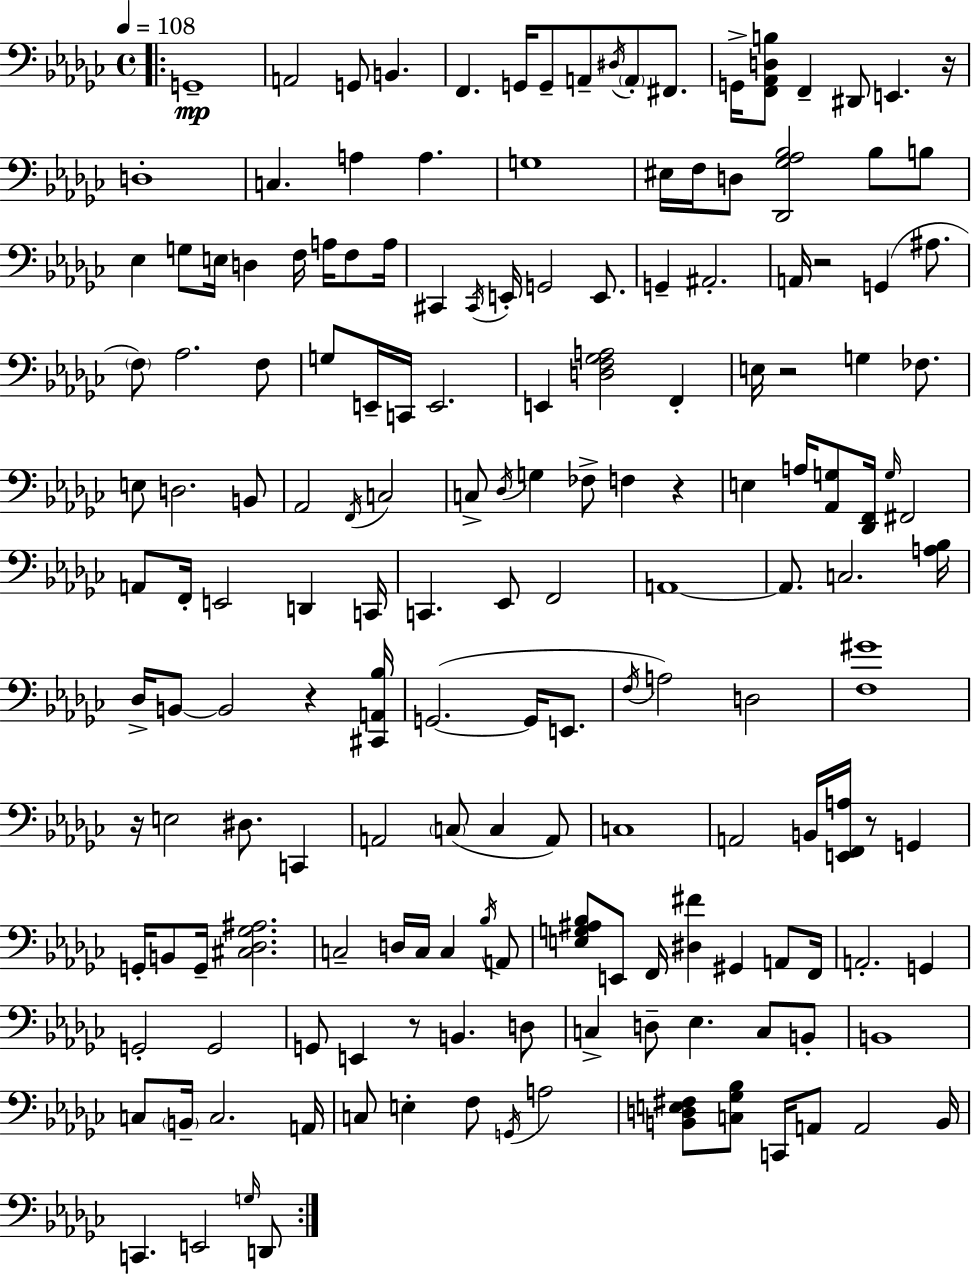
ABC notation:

X:1
T:
M:C
L:1/8
Q:1/4=108
K:Ebm clef=bass
|: !mp!!tenuto!=G,,8 | =A,,4 =G,, =B,,3 | F,,3 =G,,/2 !tenuto!=G,, !tenuto!=A,, {/^D,/2} .=A,, ^F,,3/2 | !accent!=G,,/2 [F,,A,,=D,=B,] !tenuto!F,,2 ^D,, =E,,3 z/2 |
.=D,8 | =C,3 =A,2 =A,3 | =G,8 | ^E,/2 F,/2 =D, [_D,,G,A,B,]4 B, =B, |
E,2 =G, =E,/2 =D,2 F,/2 =A,/2 F, =A,/2 | ^C,,2 {/^C,,/2} .=E,,/2 =G,,4 =E,,3/2 | !tenuto!=G,,2 .^A,,6 | =A,,/2 z4 (=G,,2 ^A,3/2 |
F,) A,6 F, | =G, !tenuto!=E,,/2 =C,,/2 =E,,6 | =E,,2 [=D,F,G,=A,]4 .F,,2 | =E,/2 z4 =G,2 _F,3/2 |
=E, =D,6 =B,, | A,,4 {/F,,/2} =C,4 | !accent!=C, {/D,/2} =G,2 !accent!_F, =F,2 z2 | =E,2 =A,/2 [_A,,=G,] [D,,F,,]/2 {=G,/2} ^F,,4 |
=A,, .F,,/2 =E,,4 =D,,2 =C,,/2 | =C,,3 E,, F,,4 | =A,,8- | =A,,3/2 =C,6 [=A,B,]/2 |
!accent!D,/2 =B,,- =B,,4 z2 [^C,,=A,,_B,]/2 | (=G,,6- =G,,/2 =E,,3/2 | {/F,/2} =A,4) =D,4 | [F,^G]8 |
z/2 =E,4 ^D,3/2 =C,,2 | =A,,4 (=C, =C,2 =A,,) | =C,8 | =A,,4 =B,,/2 [=E,,F,,=A,]/2 z =G,,2 |
.=G,,/2 =B,, !tenuto!=G,,/2 [^C,D,_G,^A,]6 | !tenuto!=C,4 =D,/2 =C,/2 =C,2 {/B,/2} =A,, | [=E,=G,^A,B,] =E,, F,,/2 [^D,^F]2 ^G,,2 =A,, =F,,/2 | .=A,,6 =G,,2 |
.=G,,4 =G,,4 | =G,, =E,,2 z =B,,3 =D, | !accent!=C,2 !tenuto!=D, E,3 =C, .=B,, | =B,,8 |
=C, !tenuto!=B,,/2 =C,6 =A,,/2 | =C, .=E,2 F, {/=G,,/2} =A,4 | [=B,,=D,=E,^F,] [=C,G,_B,] =C,,/2 =A,, =A,,4 =B,,/2 | =C,,3 =E,,4 {=G,/2} =D,, :|